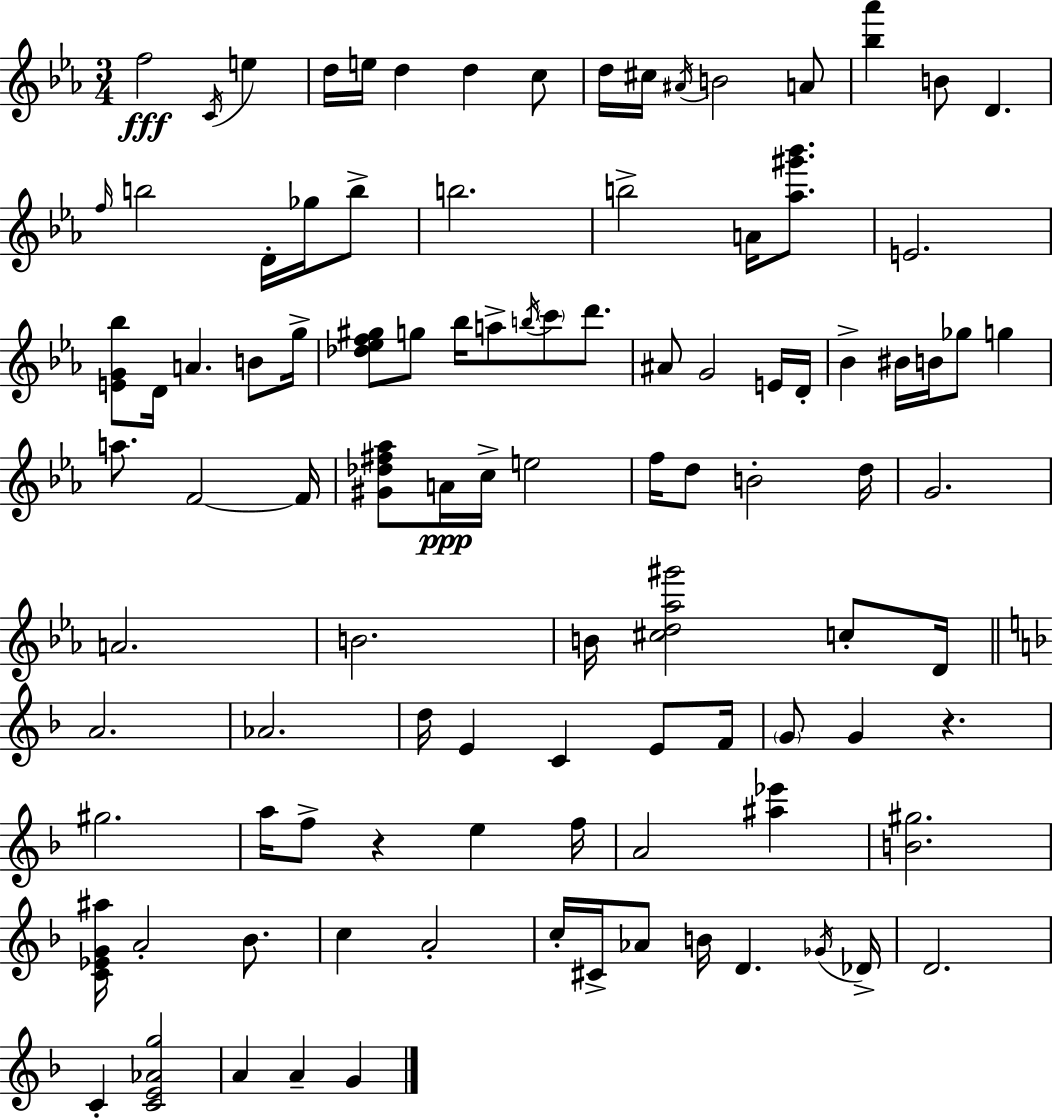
X:1
T:
M:3/4
L:1/8
K:Eb
!fff!f4 {/C/2} =e2 | d/2 =e/2 d2 d2 c | d/2 ^c/2 {/^A/2} =B4 =A | [ba']2 =B D3 |
{f/2} =b4 .D/2 _g/2 !accent!=b | =b6 | !accent!=b4 =A/2 [_a^g'_b']3/2 | =E6 |
[=EGb] D/2 =A3 =B !accent!g/2 | [_def^g] =g b/2 !accent!=a {/=b/2} c' =d'3/2 | ^A G4 =E/2 .D/2 | !accent!B2 ^B/2 =B/2 _g =g2 |
=a3/2 F4- F/2 | [^G_d^fa] !ppp!=A/2 !accent!c/2 =e4 | f/2 d .=B4 d/2 | G6 |
=A6 | =B6 | =B/2 [^cda^g']4 .=c D/2 ||
K:F
A6 | _A6 | d/2 E2 C2 E F/2 | G G2 z3 |
^g6 | a/2 !accent!f z2 e2 f/2 | A4 [^a_e']2 | [=B^g]6 |
[C_EG^a]/2 .=A4 B3/2 | c2 .A4 | .c/2 !accent!^C/2 _A =B/2 D3 {/_G/2} !accent!_D/2 | D6 |
.C2 [CE_Ag]4 | A2 !tenuto!A2 G2 |]